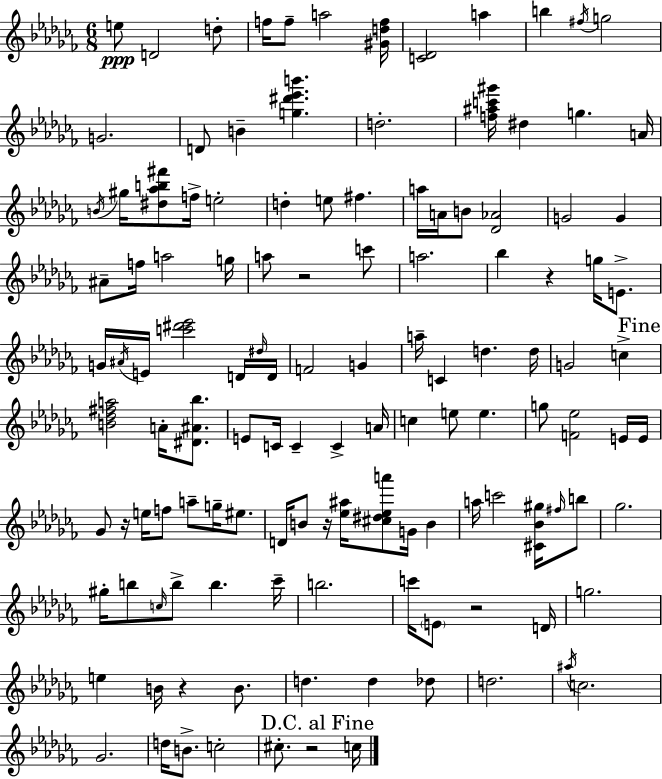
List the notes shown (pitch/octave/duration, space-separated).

E5/e D4/h D5/e F5/s F5/e A5/h [G#4,D5,F5]/s [C4,Db4]/h A5/q B5/q {F#5/s} G5/h G4/h. D4/e B4/q [G5,D#6,Eb6,B6]/q. D5/h. [F5,A#5,C6,G#6]/s D#5/q G5/q. A4/s {B4/s} G#5/s [D#5,Ab5,B5,F#6]/e F5/s E5/h D5/q E5/e F#5/q. A5/s A4/s B4/e [Db4,Ab4]/h G4/h G4/q A#4/e F5/s A5/h G5/s A5/e R/h C6/e A5/h. Bb5/q R/q G5/s E4/e. G4/s {A#4/s} E4/s [C6,D#6,Eb6]/h D4/s {D#5/s} D4/s F4/h G4/q A5/s C4/q D5/q. D5/s G4/h C5/q [B4,Db5,F#5,A5]/h A4/s [D#4,A#4,Bb5]/e. E4/e C4/s C4/q C4/q A4/s C5/q E5/e E5/q. G5/e [F4,Eb5]/h E4/s E4/s Gb4/e R/s E5/s F5/e A5/e G5/s E#5/e. D4/s B4/e R/s [Eb5,A#5]/s [C#5,D#5,Eb5,A6]/e G4/s B4/q A5/s C6/h [C#4,Bb4,G#5]/s {F#5/s} B5/e Gb5/h. G#5/s B5/e {C5/s} B5/e B5/q. Cb6/s B5/h. C6/s E4/e R/h D4/s G5/h. E5/q B4/s R/q B4/e. D5/q. D5/q Db5/e D5/h. {A#5/s} C5/h. Gb4/h. D5/s B4/e. C5/h C#5/e. R/h C5/s